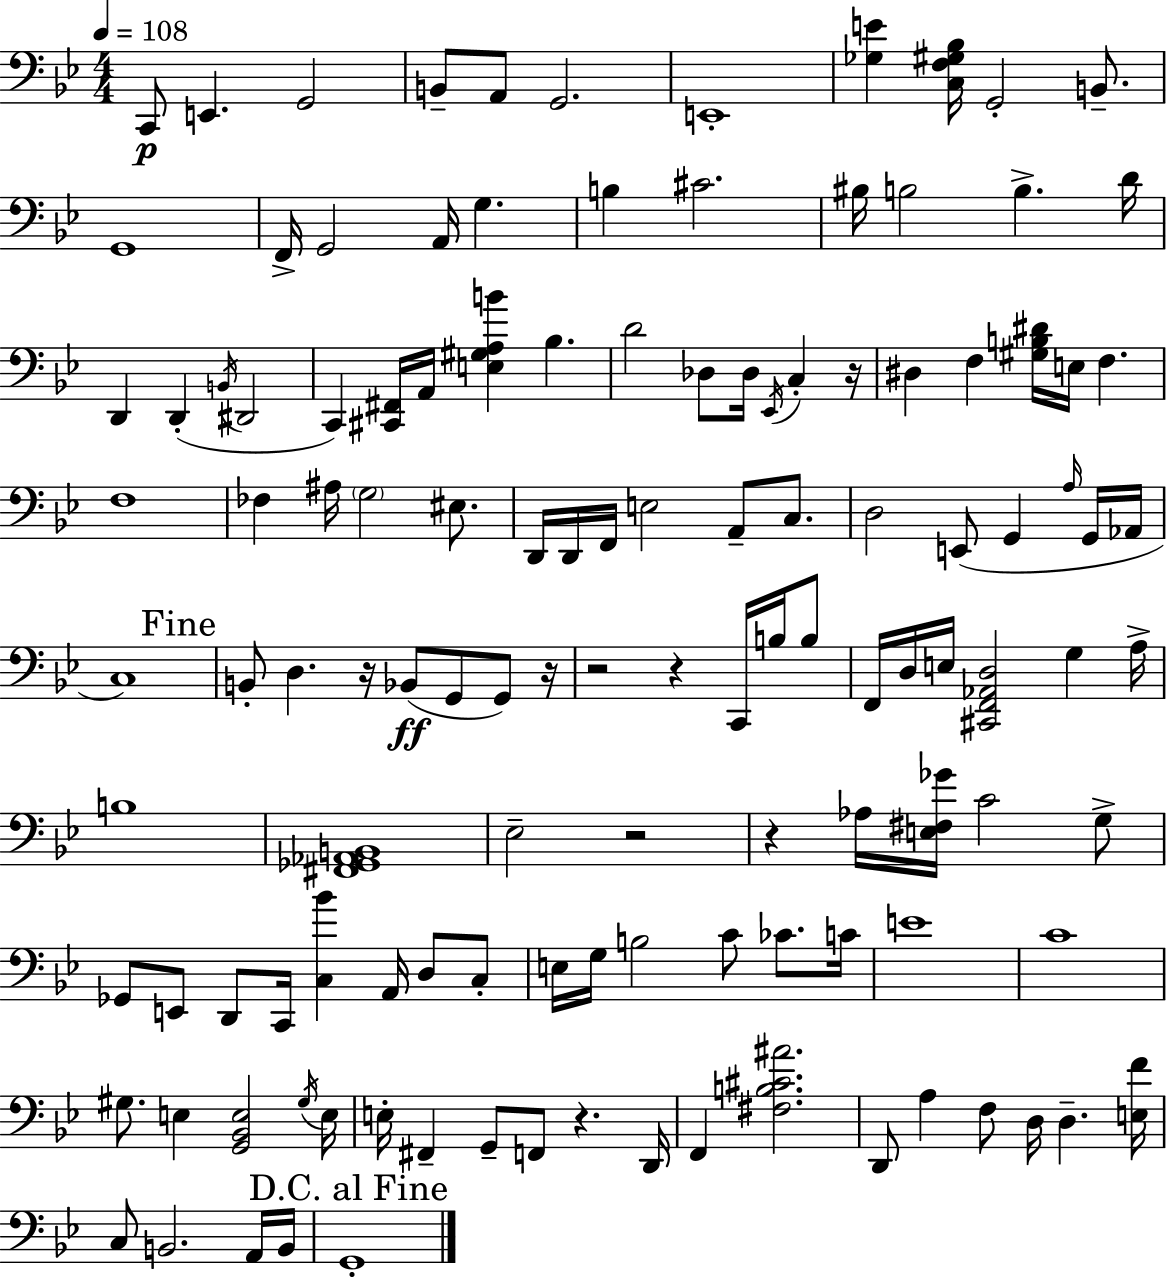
{
  \clef bass
  \numericTimeSignature
  \time 4/4
  \key bes \major
  \tempo 4 = 108
  c,8\p e,4. g,2 | b,8-- a,8 g,2. | e,1-. | <ges e'>4 <c f gis bes>16 g,2-. b,8.-- | \break g,1 | f,16-> g,2 a,16 g4. | b4 cis'2. | bis16 b2 b4.-> d'16 | \break d,4 d,4-.( \acciaccatura { b,16 } dis,2 | c,4) <cis, fis,>16 a,16 <e gis a b'>4 bes4. | d'2 des8 des16 \acciaccatura { ees,16 } c4-. r16 | dis4 f4 <gis b dis'>16 e16 f4. | \break f1 | fes4 ais16 \parenthesize g2 eis8. | d,16 d,16 f,16 e2 a,8-- c8. | d2 e,8( g,4 \grace { a16 } g,16 aes,16 | \break c1) | \once \override Score.RehearsalMark.break-visibility = #begin-of-line-invisible \once \override Score.RehearsalMark.self-alignment-X = #RIGHT \mark "Fine" b,8-. d4. r16 bes,8(\ff g,8 g,8) r16 | r2 r4 c,16 b16 b8 | f,16 d16 e16 <cis, f, aes, d>2 g4 a16-> | \break b1 | <fis, ges, aes, b,>1 | ees2-- r2 | r4 aes16 <e fis ges'>16 c'2 g8-> | \break ges,8 e,8 d,8 c,16 <c bes'>4 a,16 d8 c8-. | e16 g16 b2 c'8 ces'8. c'16 | e'1 | c'1 | \break gis8. e4 <g, bes, e>2 \acciaccatura { gis16 } e16 | e16-. fis,4-- g,8-- f,8 r4. d,16 | f,4 <fis b cis' ais'>2. | d,8 a4 f8 d16 d4.-- <e f'>16 | \break c8 b,2. a,16 b,16 | g,1-. | \once \override Score.RehearsalMark.break-visibility = #begin-of-line-invisible \once \override Score.RehearsalMark.self-alignment-X = #RIGHT \mark "D.C. al Fine" \bar "|."
}